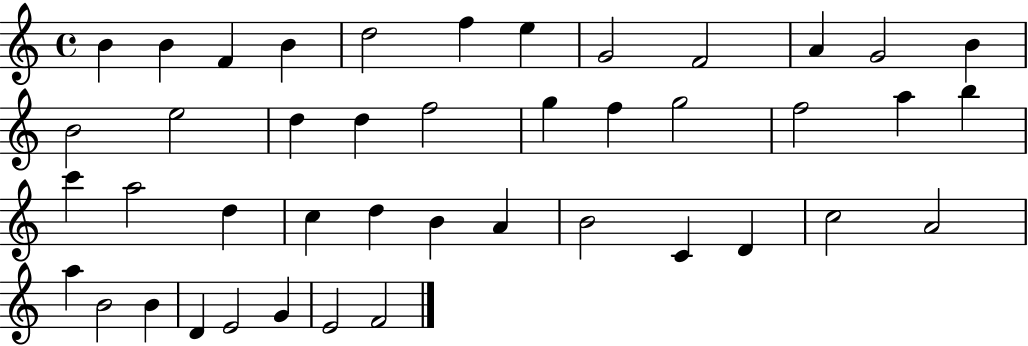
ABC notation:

X:1
T:
M:C
L:1/8
K:C
B2 B2 F2 B2 | d4 f2 e2 | G4 F4 | A2 G4 B2 |
B4 e4 | d2 d2 f4 | g2 f2 g4 | f4 a2 b2 |
c'2 a4 d2 | c2 d2 B2 A2 | B4 C2 D2 | c4 A4 |
a2 B4 B2 | D2 E4 G2 | E4 F4 |]